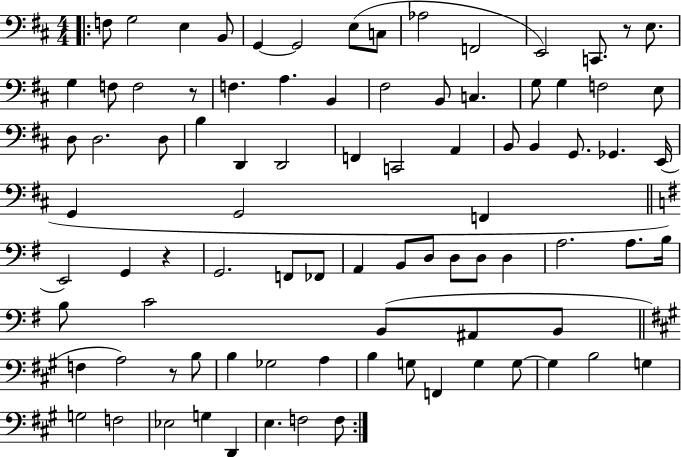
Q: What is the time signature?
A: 4/4